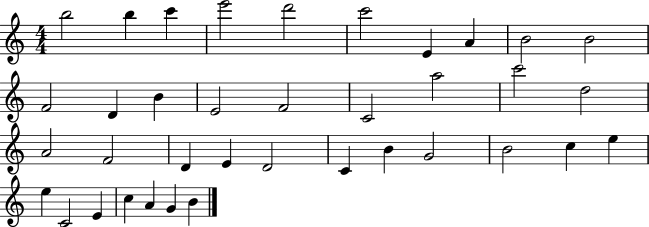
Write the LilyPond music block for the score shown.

{
  \clef treble
  \numericTimeSignature
  \time 4/4
  \key c \major
  b''2 b''4 c'''4 | e'''2 d'''2 | c'''2 e'4 a'4 | b'2 b'2 | \break f'2 d'4 b'4 | e'2 f'2 | c'2 a''2 | c'''2 d''2 | \break a'2 f'2 | d'4 e'4 d'2 | c'4 b'4 g'2 | b'2 c''4 e''4 | \break e''4 c'2 e'4 | c''4 a'4 g'4 b'4 | \bar "|."
}